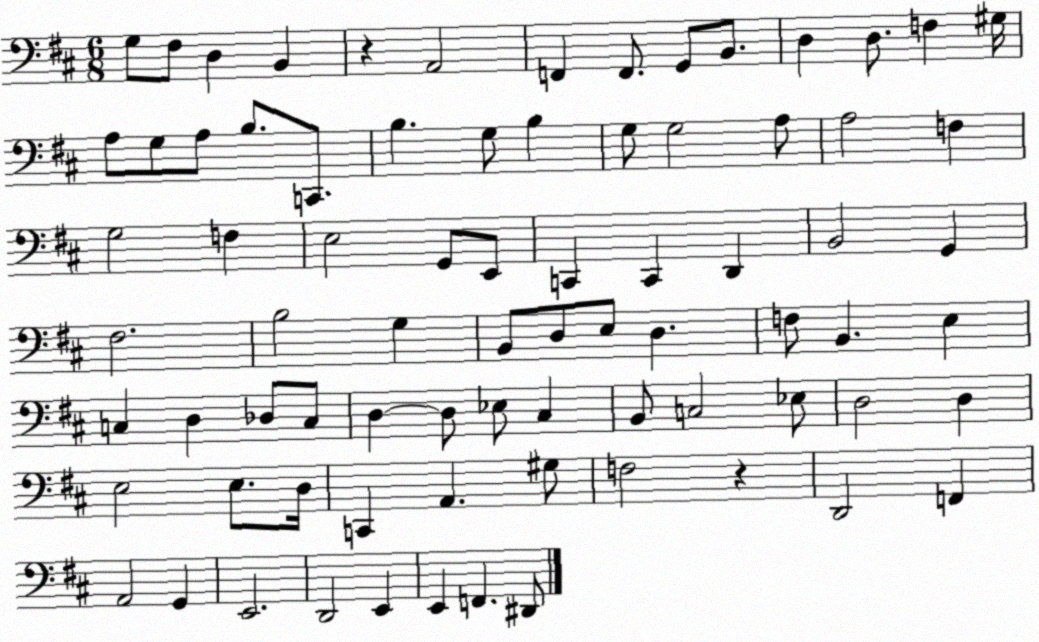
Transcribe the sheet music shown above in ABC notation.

X:1
T:
M:6/8
L:1/8
K:D clef=bass
G, F, D,2 B,,2 | z2 A,,4 | =F,,2 =F,,3/2 G,, B,,3/2 | D,2 D,3/2 =F,2 ^G,/2 |
A, G, A, B,3/2 =C,,3/2 | B,3 G, B,2 | G, G,4 A, | A,4 =F,2 |
G,4 =F,2 | E,4 G,, E,, | =C,,2 =C,,2 D,,2 | B,,4 G,,2 |
F,6 | B,4 G,2 | B,, D, E, D,3 | =F, B,,3 E,2 |
=C,2 D,2 _D, =C, | D,2- D, _E, C,2 | B,, =C,4 _E, | D,4 D,2 |
E,4 E,3/2 D,/2 | =C,,2 A,,3 ^G, | =F,4 z2 | D,,4 =F,,2 |
A,,4 G,,2 | E,,6 | D,,4 E,,2 | E,,2 =F,,3 ^D,, |]